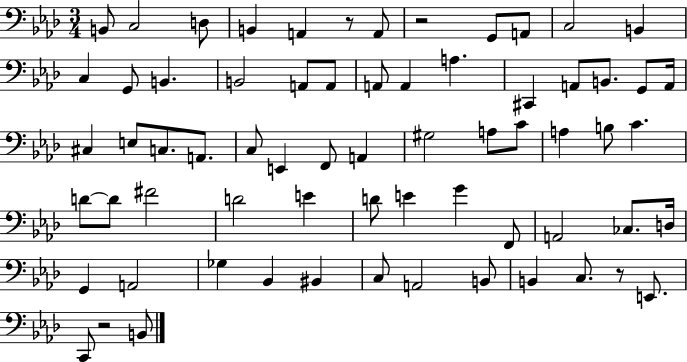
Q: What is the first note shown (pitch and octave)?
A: B2